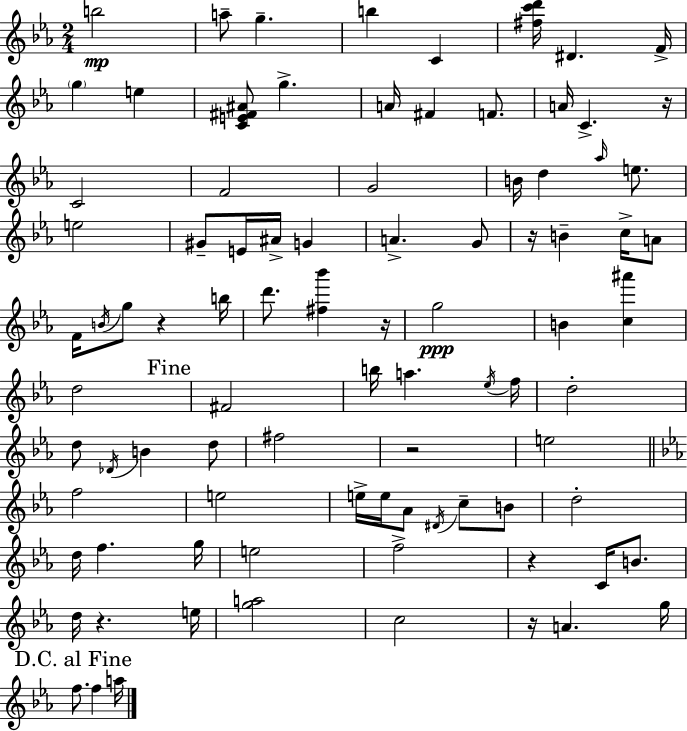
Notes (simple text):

B5/h A5/e G5/q. B5/q C4/q [F#5,C6,D6]/s D#4/q. F4/s G5/q E5/q [C4,E4,F#4,A#4]/e G5/q. A4/s F#4/q F4/e. A4/s C4/q. R/s C4/h F4/h G4/h B4/s D5/q {Ab5/s} E5/e. E5/h G#4/e E4/s A#4/s G4/q A4/q. G4/e R/s B4/q C5/s A4/e F4/s {B4/s} G5/e R/q B5/s D6/e. [F#5,Bb6]/q R/s G5/h B4/q [C5,A#6]/q D5/h F#4/h B5/s A5/q. {Eb5/s} F5/s D5/h D5/e {Db4/s} B4/q D5/e F#5/h R/h E5/h F5/h E5/h E5/s E5/s Ab4/e {D#4/s} C5/e B4/e D5/h D5/s F5/q. G5/s E5/h F5/h R/q C4/s B4/e. D5/s R/q. E5/s [G5,A5]/h C5/h R/s A4/q. G5/s F5/e. F5/q A5/s